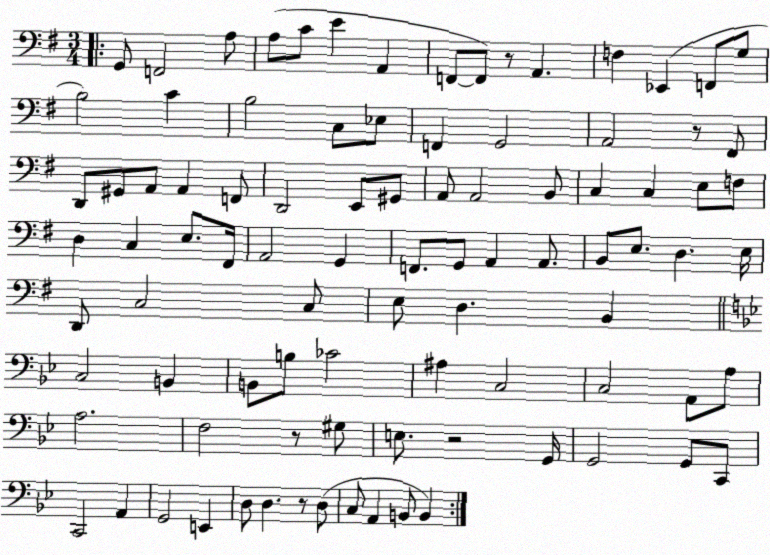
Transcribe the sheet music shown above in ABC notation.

X:1
T:
M:3/4
L:1/8
K:G clef=bass
|: G,, =F,,4 A, | (A, C E2 A,,2 | =F,,- =F,,) z A,,3 | =F,2 (_E,,2 =F,, G, |
B,4) C2 | B,4 C, _E, | =F,,2 G,,4 | A,,4 z F,, |
D,, ^G,, A,, A,,2 =F,, | D,,4 E,, ^G,, | A,, A,,4 B,, | C,2 C,2 E, =F, |
D,2 C,2 E,3/2 F,,/2 | A,,4 G,,2 | =F,,3/2 G,, A,,2 A,,3/2 | B,, E,3/2 D,3 E,/2 |
D,, C,4 C, | E, D,3 B,,2 ||
K:Bb clef=bass
C,4 =B,,2 | =B,, =B, _C4 | ^A,2 C,4 | C,4 A,, A, |
A,6 | F,4 z ^G, | =E,3/2 z4 G,,/2 | G,,4 G,, C,, |
C,,4 A,,2 | G,,4 =E,,2 | D, D,3 z (D, | C, A,,2 =B,, =B,,2) :|